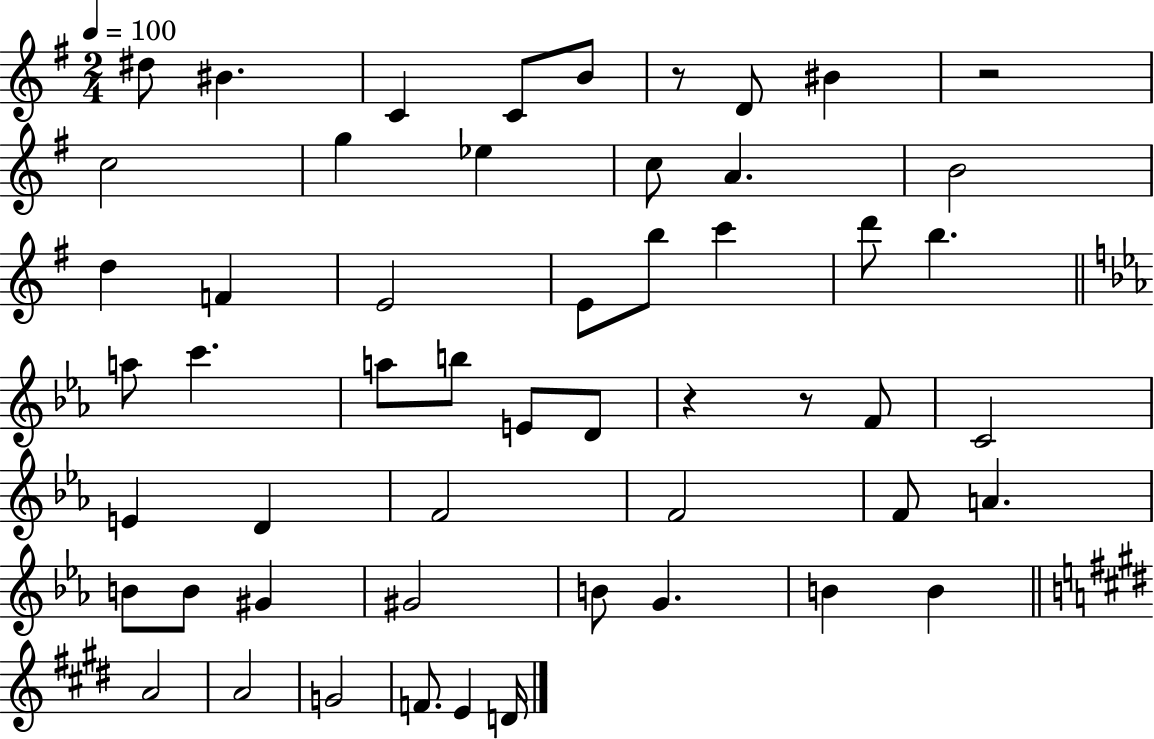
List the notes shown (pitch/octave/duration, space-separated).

D#5/e B#4/q. C4/q C4/e B4/e R/e D4/e B#4/q R/h C5/h G5/q Eb5/q C5/e A4/q. B4/h D5/q F4/q E4/h E4/e B5/e C6/q D6/e B5/q. A5/e C6/q. A5/e B5/e E4/e D4/e R/q R/e F4/e C4/h E4/q D4/q F4/h F4/h F4/e A4/q. B4/e B4/e G#4/q G#4/h B4/e G4/q. B4/q B4/q A4/h A4/h G4/h F4/e. E4/q D4/s